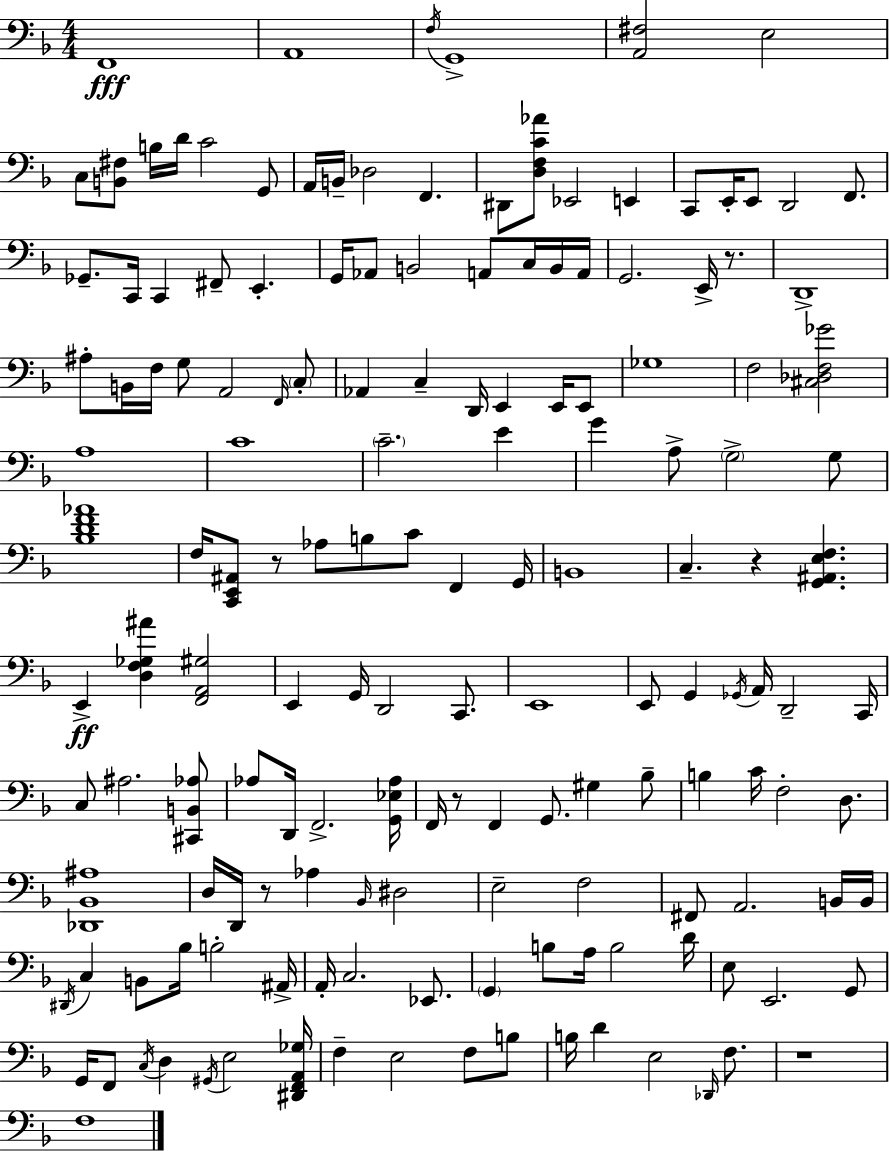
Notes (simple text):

F2/w A2/w {F3/s} G2/w [A2,F#3]/h E3/h C3/e [B2,F#3]/e B3/s D4/s C4/h G2/e A2/s B2/s Db3/h F2/q. D#2/e [D3,F3,C4,Ab4]/e Eb2/h E2/q C2/e E2/s E2/e D2/h F2/e. Gb2/e. C2/s C2/q F#2/e E2/q. G2/s Ab2/e B2/h A2/e C3/s B2/s A2/s G2/h. E2/s R/e. D2/w A#3/e B2/s F3/s G3/e A2/h {F2/s} C3/e Ab2/q C3/q D2/s E2/q E2/s E2/e Gb3/w F3/h [C#3,Db3,F3,Gb4]/h A3/w C4/w C4/h. E4/q G4/q A3/e G3/h G3/e [Bb3,D4,F4,Ab4]/w F3/s [C2,E2,A#2]/e R/e Ab3/e B3/e C4/e F2/q G2/s B2/w C3/q. R/q [G2,A#2,E3,F3]/q. E2/q [D3,F3,Gb3,A#4]/q [F2,A2,G#3]/h E2/q G2/s D2/h C2/e. E2/w E2/e G2/q {Gb2/s} A2/s D2/h C2/s C3/e A#3/h. [C#2,B2,Ab3]/e Ab3/e D2/s F2/h. [G2,Eb3,Ab3]/s F2/s R/e F2/q G2/e. G#3/q Bb3/e B3/q C4/s F3/h D3/e. [Db2,Bb2,A#3]/w D3/s D2/s R/e Ab3/q {Bb2/s} D#3/h E3/h F3/h F#2/e A2/h. B2/s B2/s {D#2/s} C3/q B2/e Bb3/s B3/h A#2/s A2/s C3/h. Eb2/e. G2/q B3/e A3/s B3/h D4/s E3/e E2/h. G2/e G2/s F2/e {C3/s} D3/q {G#2/s} E3/h [D#2,F2,A2,Gb3]/s F3/q E3/h F3/e B3/e B3/s D4/q E3/h {Db2/s} F3/e. R/w F3/w